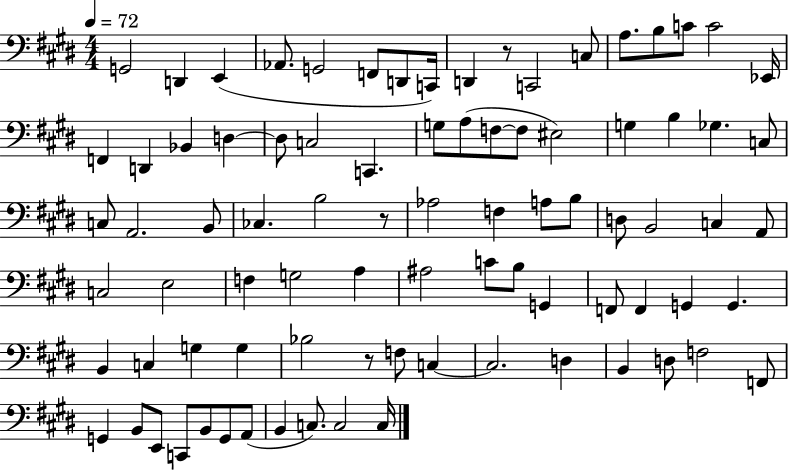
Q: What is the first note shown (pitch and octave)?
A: G2